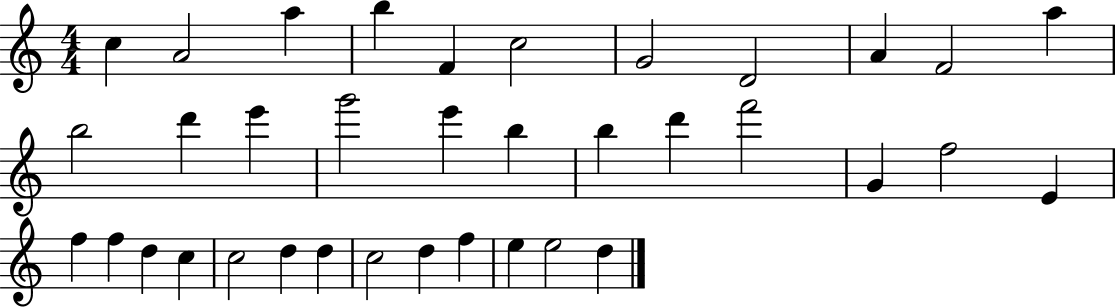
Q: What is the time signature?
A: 4/4